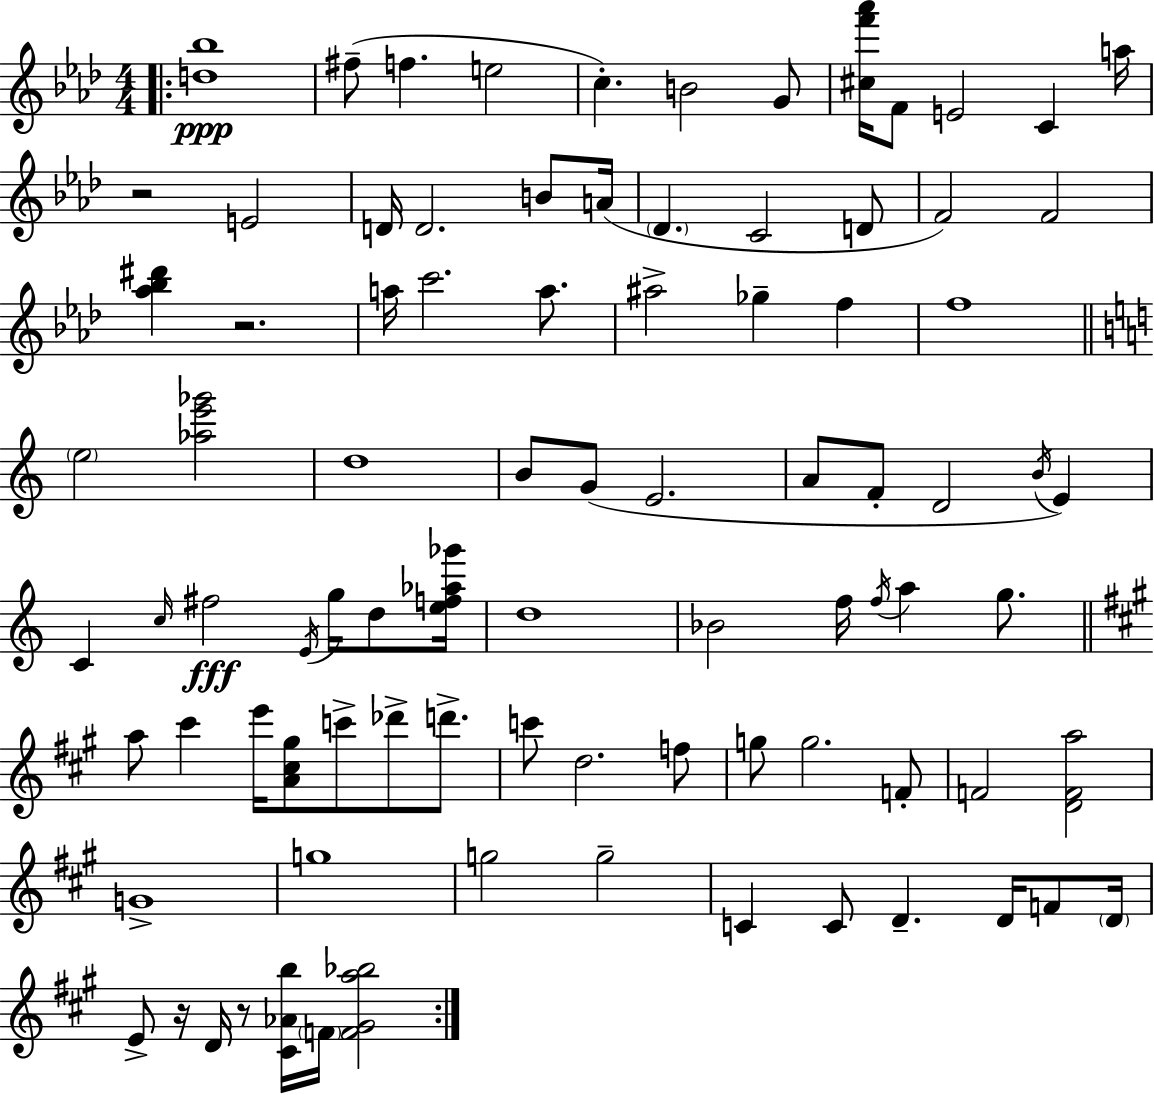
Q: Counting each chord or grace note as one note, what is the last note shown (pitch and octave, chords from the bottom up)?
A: [F4,G#4,A5,Bb5]